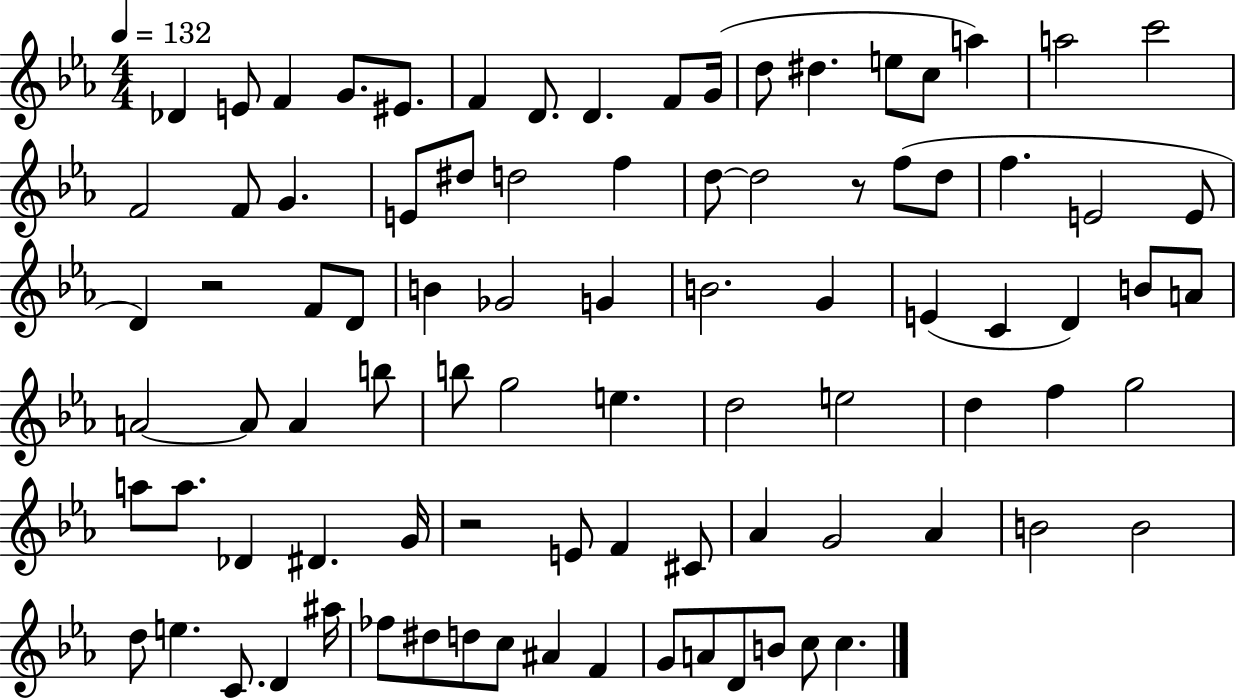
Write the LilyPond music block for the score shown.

{
  \clef treble
  \numericTimeSignature
  \time 4/4
  \key ees \major
  \tempo 4 = 132
  des'4 e'8 f'4 g'8. eis'8. | f'4 d'8. d'4. f'8 g'16( | d''8 dis''4. e''8 c''8 a''4) | a''2 c'''2 | \break f'2 f'8 g'4. | e'8 dis''8 d''2 f''4 | d''8~ d''2 r8 f''8( d''8 | f''4. e'2 e'8 | \break d'4) r2 f'8 d'8 | b'4 ges'2 g'4 | b'2. g'4 | e'4( c'4 d'4) b'8 a'8 | \break a'2~ a'8 a'4 b''8 | b''8 g''2 e''4. | d''2 e''2 | d''4 f''4 g''2 | \break a''8 a''8. des'4 dis'4. g'16 | r2 e'8 f'4 cis'8 | aes'4 g'2 aes'4 | b'2 b'2 | \break d''8 e''4. c'8. d'4 ais''16 | fes''8 dis''8 d''8 c''8 ais'4 f'4 | g'8 a'8 d'8 b'8 c''8 c''4. | \bar "|."
}